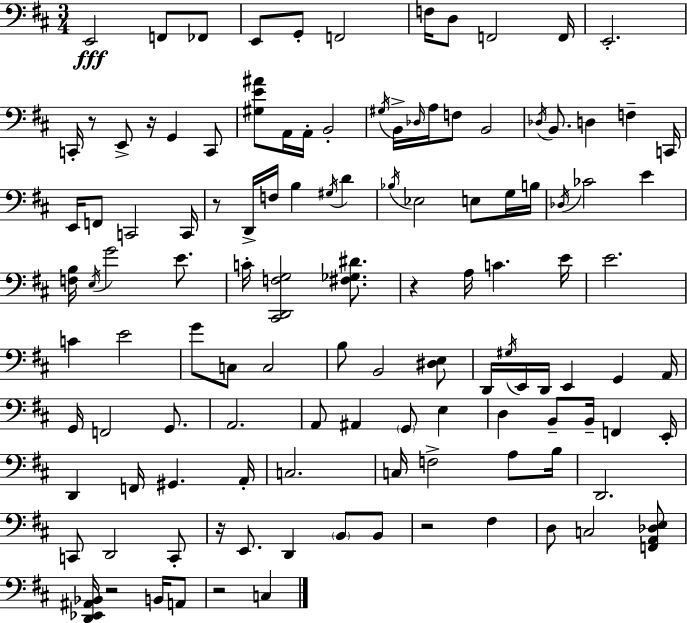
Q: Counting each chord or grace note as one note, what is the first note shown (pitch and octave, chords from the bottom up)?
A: E2